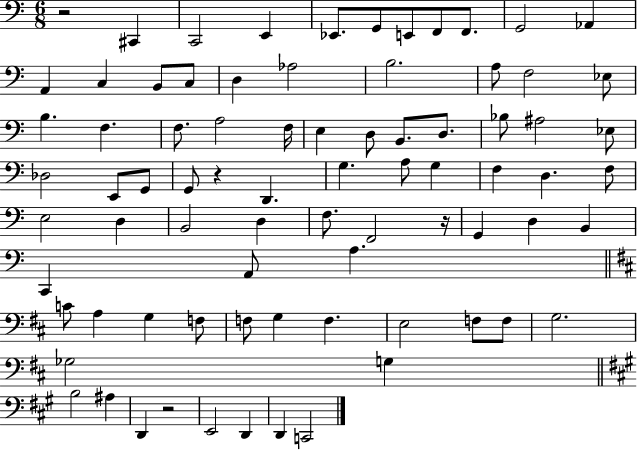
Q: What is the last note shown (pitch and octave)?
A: C2